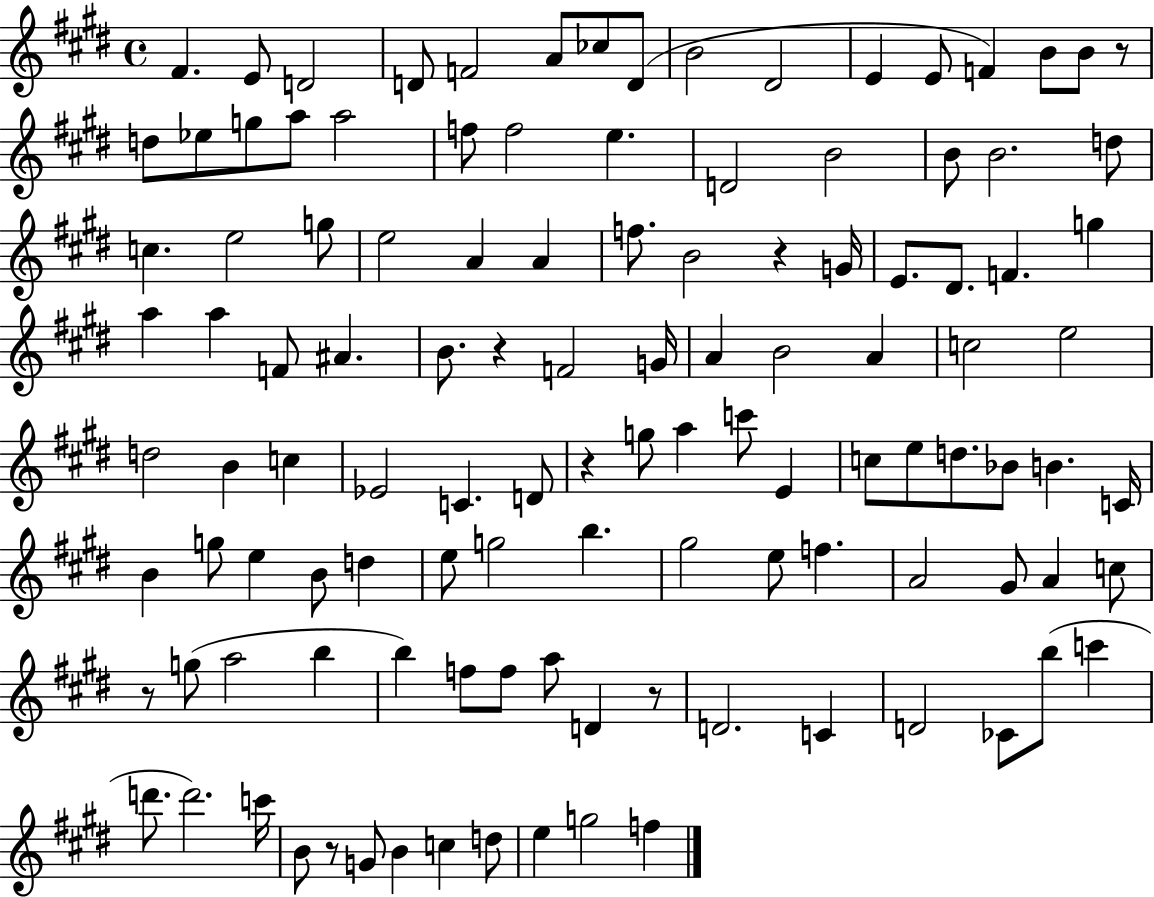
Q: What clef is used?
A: treble